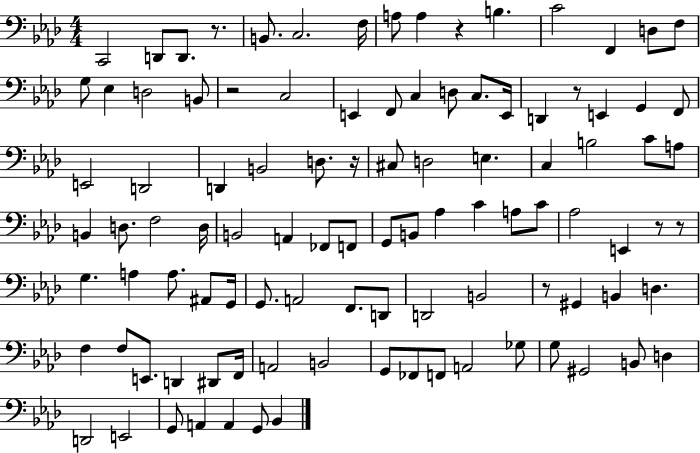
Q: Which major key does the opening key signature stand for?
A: Ab major